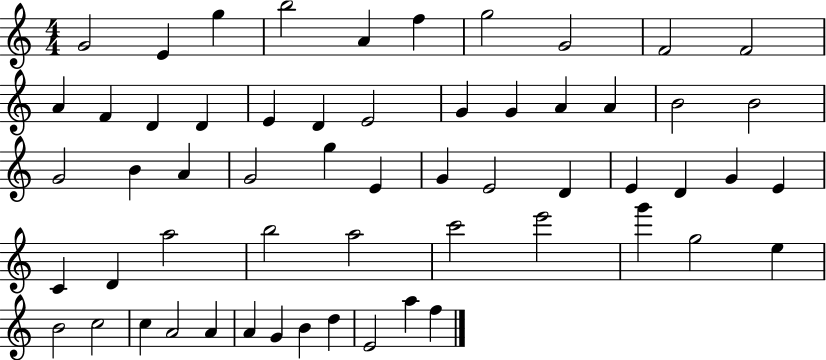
X:1
T:
M:4/4
L:1/8
K:C
G4 E2 g2 | b4 A2 f2 | g4 G4 | F4 F4 |
A2 F2 D2 D2 | E2 D2 E4 | G2 G2 A2 A2 | B4 B4 |
G4 B2 A2 | G4 g2 E2 | G2 E4 D2 | E2 D2 G2 E2 |
C2 D2 a4 | b4 a4 | c'4 e'4 | g'2 g4 e2 |
B4 c4 | c2 A4 A2 | A2 G2 B2 d2 | E4 a2 f2 |]